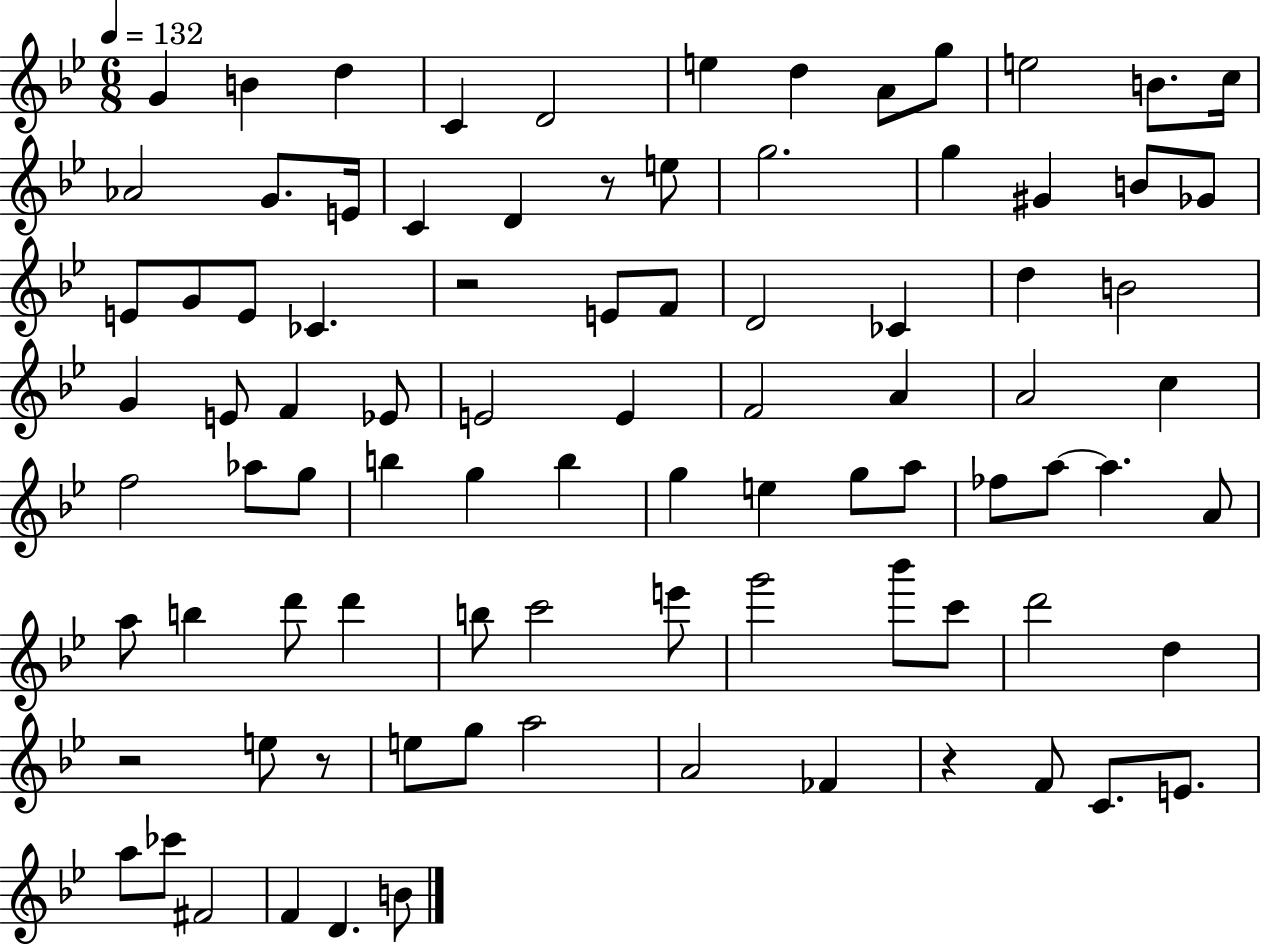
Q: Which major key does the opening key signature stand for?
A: Bb major